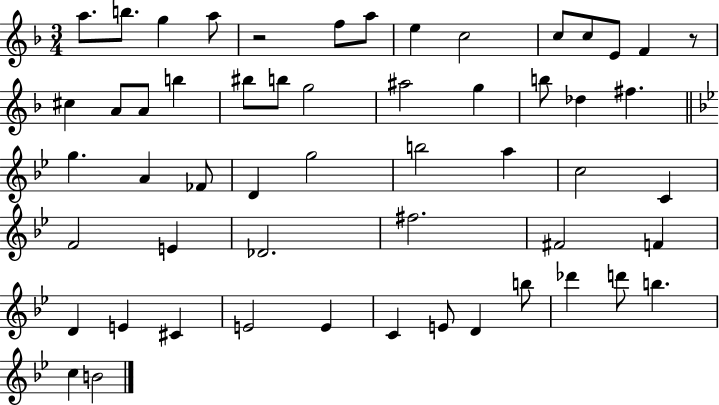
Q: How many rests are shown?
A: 2